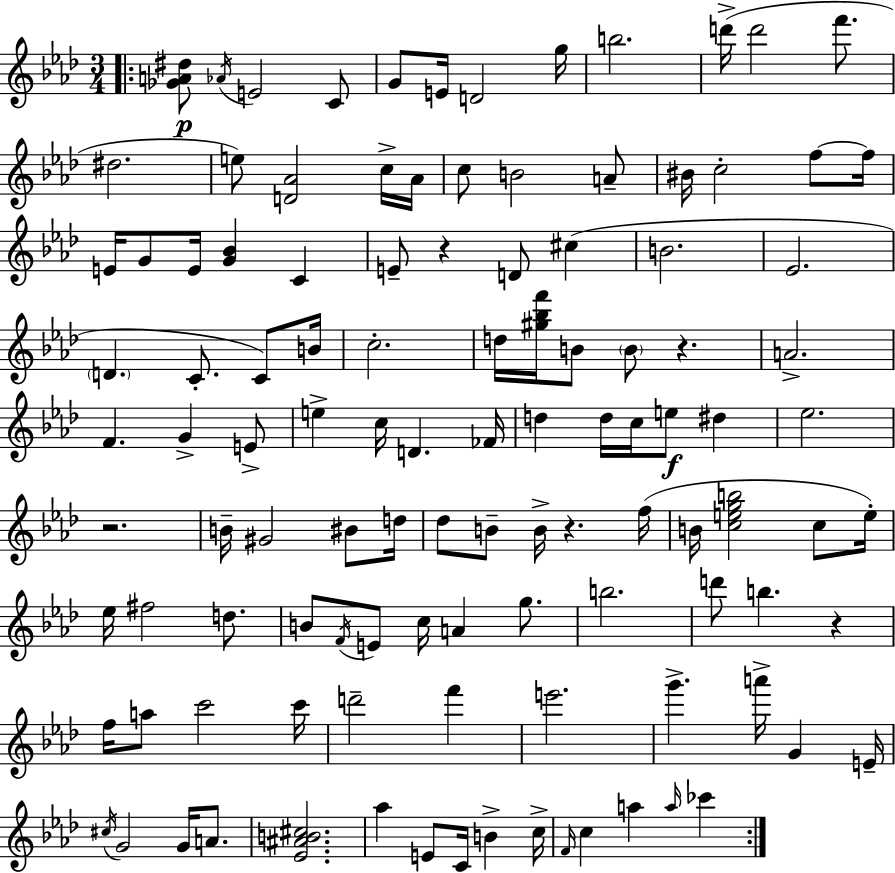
X:1
T:
M:3/4
L:1/8
K:Ab
|: !p![_G=A^d] {/_A/2} =E4 C | G =E/2 =D4 g/2 | =b6 | (!accent!=d'/2 =d'4 f'3/2 |
^d6 | =e) [=DA]4 !accent!c/2 A/2 | c =B4 !tenuto!=A | ^B/2 .c4 f- f/2 |
=E/2 G =E/2 [GB]2 C2 | !tenuto!=E z2 =D (^c2 | =B6 | E6 |
=D3 .C3/2 C) =B/2 | .c6 | =d/2 [^gbf']/2 =B =B z3 | !accent!=A6 |
F3 !accent!G2 !accent!=E | !accent!=e2 c/2 =D3 _F/2 | =d2 =d/2 c/2 !f!=e ^d2 | e6 |
z6 | !tenuto!=B/2 ^G4 ^B =d/2 | d !tenuto!=B !accent!=B/2 z3 (f/2 | =B/2 [c=eg=b]4 c .=e/2) |
e/2 ^f4 =d3/2 | =B {/F/2} =E c/2 =A2 g3/2 | =b6 | =d' =b3 z2 |
f/2 =a c'4 c'/2 | !tenuto!=d'4 f'2 | =e'6 | !accent!g'3 !accent!=a'/2 G2 !tenuto!=E/2 |
{/^c/2} G4 G/2 =A3/2 | [E^A=B^c]6 | a2 =E C/2 !accent!=B2 !accent!c/2 | {F/2} c2 =a2 {=a/2} _c'2 :|